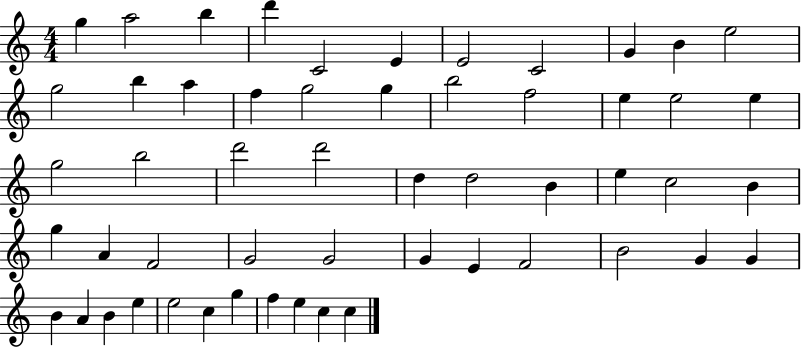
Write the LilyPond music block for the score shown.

{
  \clef treble
  \numericTimeSignature
  \time 4/4
  \key c \major
  g''4 a''2 b''4 | d'''4 c'2 e'4 | e'2 c'2 | g'4 b'4 e''2 | \break g''2 b''4 a''4 | f''4 g''2 g''4 | b''2 f''2 | e''4 e''2 e''4 | \break g''2 b''2 | d'''2 d'''2 | d''4 d''2 b'4 | e''4 c''2 b'4 | \break g''4 a'4 f'2 | g'2 g'2 | g'4 e'4 f'2 | b'2 g'4 g'4 | \break b'4 a'4 b'4 e''4 | e''2 c''4 g''4 | f''4 e''4 c''4 c''4 | \bar "|."
}